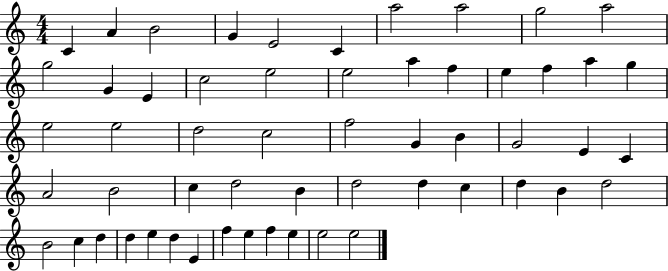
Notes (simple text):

C4/q A4/q B4/h G4/q E4/h C4/q A5/h A5/h G5/h A5/h G5/h G4/q E4/q C5/h E5/h E5/h A5/q F5/q E5/q F5/q A5/q G5/q E5/h E5/h D5/h C5/h F5/h G4/q B4/q G4/h E4/q C4/q A4/h B4/h C5/q D5/h B4/q D5/h D5/q C5/q D5/q B4/q D5/h B4/h C5/q D5/q D5/q E5/q D5/q E4/q F5/q E5/q F5/q E5/q E5/h E5/h